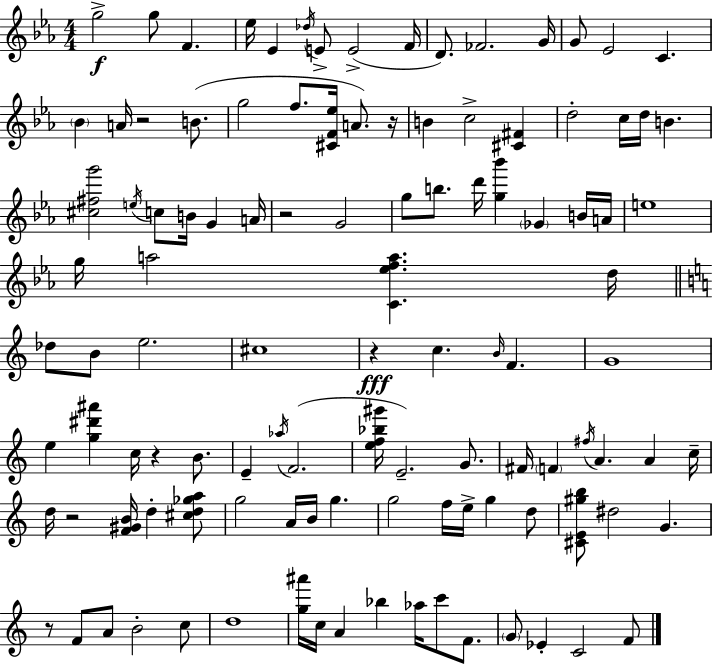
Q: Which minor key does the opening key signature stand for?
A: C minor